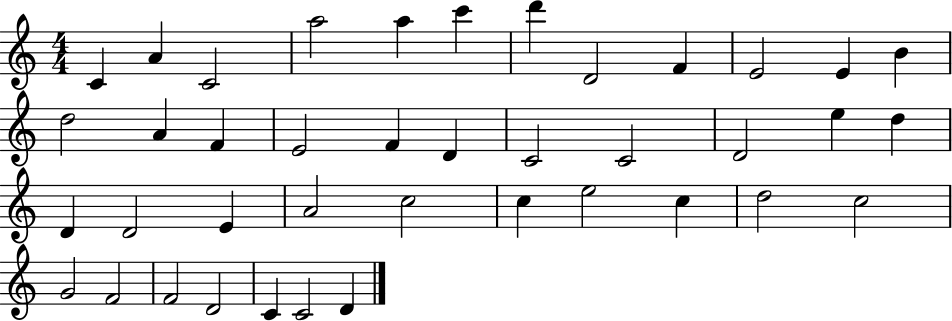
C4/q A4/q C4/h A5/h A5/q C6/q D6/q D4/h F4/q E4/h E4/q B4/q D5/h A4/q F4/q E4/h F4/q D4/q C4/h C4/h D4/h E5/q D5/q D4/q D4/h E4/q A4/h C5/h C5/q E5/h C5/q D5/h C5/h G4/h F4/h F4/h D4/h C4/q C4/h D4/q